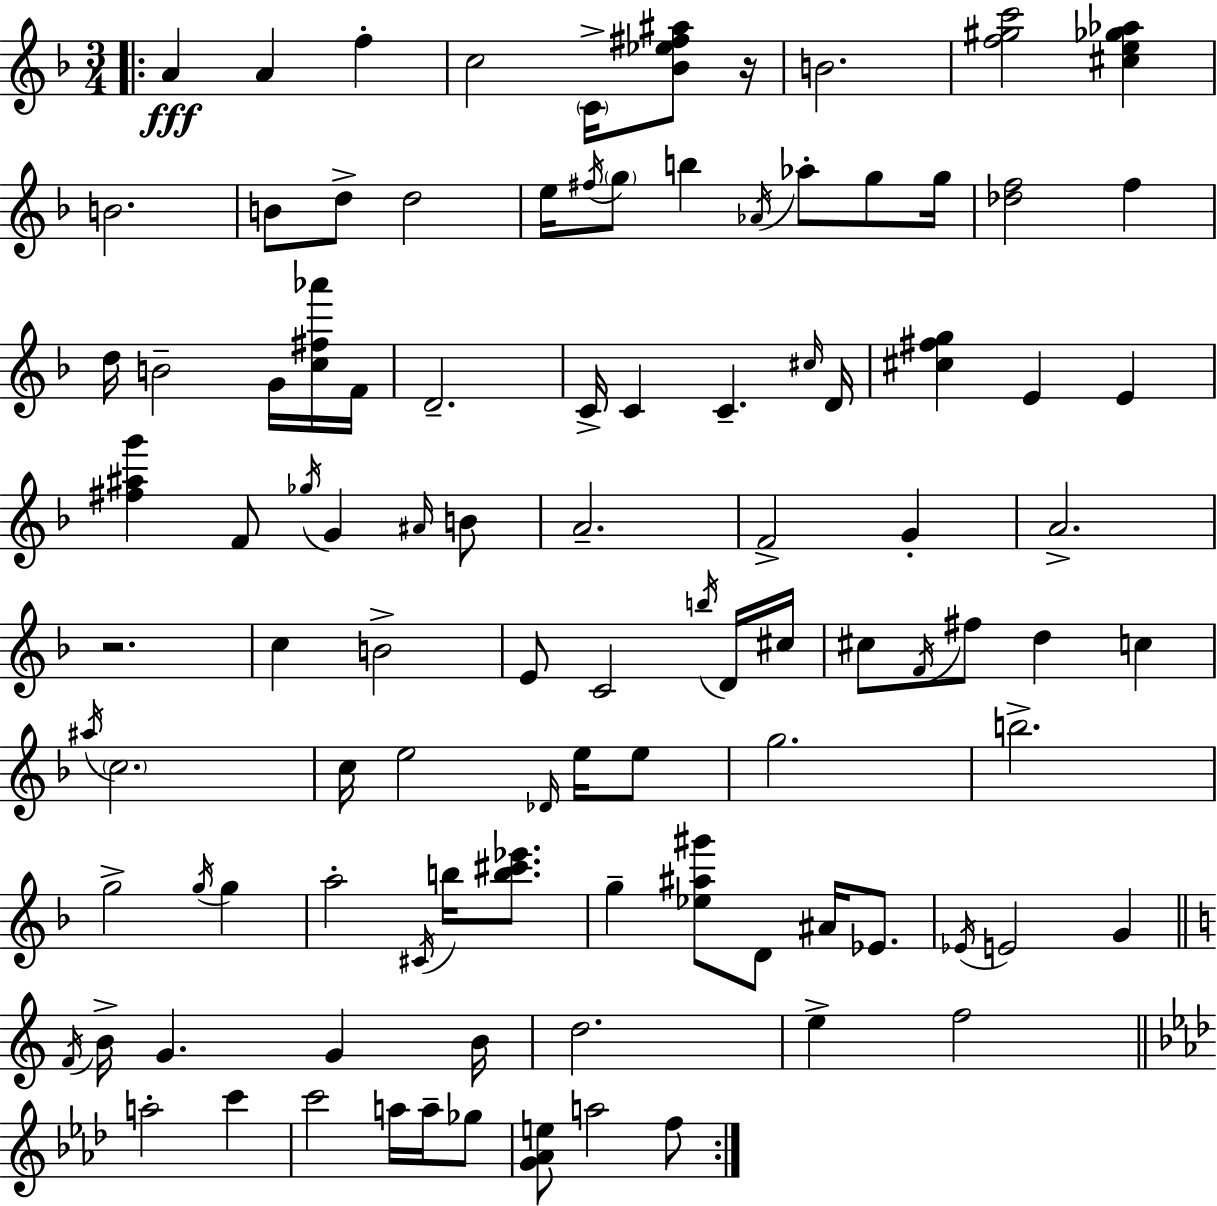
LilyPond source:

{
  \clef treble
  \numericTimeSignature
  \time 3/4
  \key d \minor
  \repeat volta 2 { \bar ".|:" a'4\fff a'4 f''4-. | c''2 \parenthesize c'16-> <bes' ees'' fis'' ais''>8 r16 | b'2. | <f'' gis'' c'''>2 <cis'' e'' ges'' aes''>4 | \break b'2. | b'8 d''8-> d''2 | e''16 \acciaccatura { fis''16 } \parenthesize g''8 b''4 \acciaccatura { aes'16 } aes''8-. g''8 g''16 | <des'' f''>2 f''4 | \break d''16 b'2-- g'16 <c'' fis'' aes'''>16 f'16 | d'2.-- | c'16-> c'4 c'4.-- \grace { cis''16 } d'16 | <cis'' fis'' g''>4 e'4 e'4 | \break <fis'' ais'' g'''>4 f'8 \acciaccatura { ges''16 } g'4 \grace { ais'16 } b'8 | a'2.-- | f'2-> g'4-. | a'2.-> | \break r2. | c''4 b'2-> | e'8 c'2 \acciaccatura { b''16 } d'16 cis''16 | cis''8 \acciaccatura { f'16 } fis''8 d''4 c''4 | \break \acciaccatura { ais''16 } \parenthesize c''2. | c''16 e''2 \grace { des'16 } e''16 e''8 | g''2. | b''2.-> | \break g''2-> \acciaccatura { g''16 } g''4 | a''2-. \acciaccatura { cis'16 } b''16 <b'' cis''' ees'''>8. | g''4-- <ees'' ais'' gis'''>8 d'8 ais'16 ees'8. | \acciaccatura { ees'16 } e'2 g'4 | \break \bar "||" \break \key c \major \acciaccatura { f'16 } b'16-> g'4. g'4 b'16 | d''2. | e''4-> f''2 | \bar "||" \break \key f \minor a''2-. c'''4 | c'''2 a''16 a''16-- ges''8 | <g' aes' e''>8 a''2 f''8 | }
}